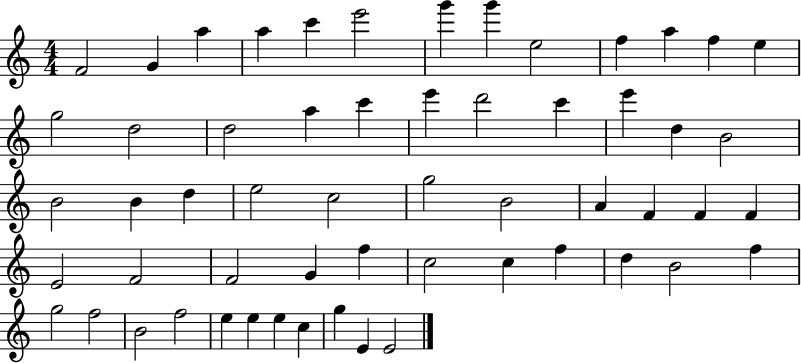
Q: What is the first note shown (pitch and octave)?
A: F4